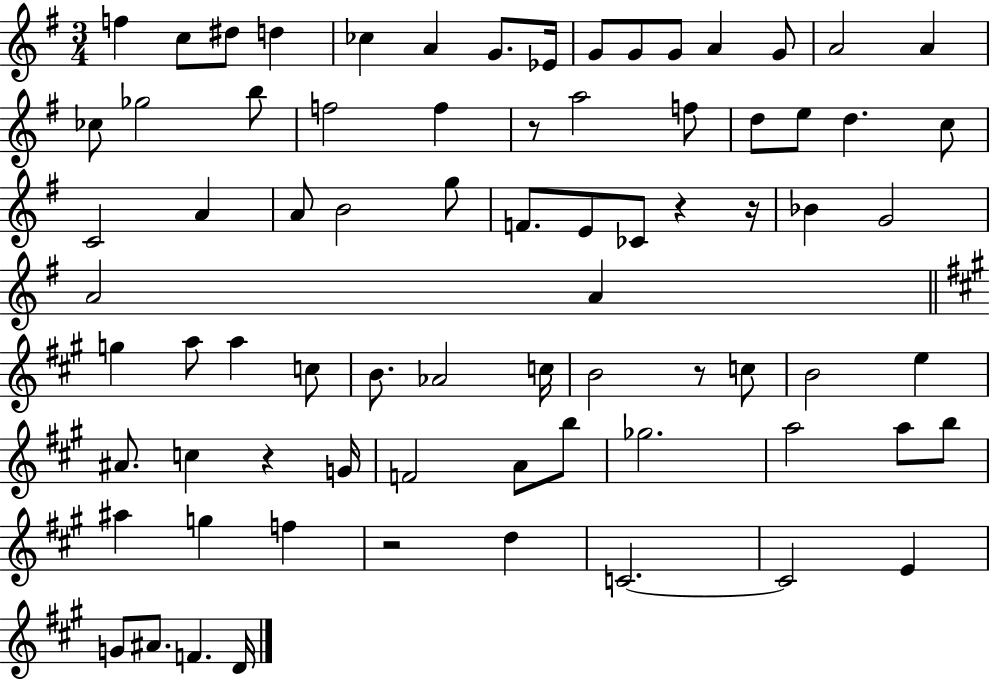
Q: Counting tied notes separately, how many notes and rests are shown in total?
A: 76